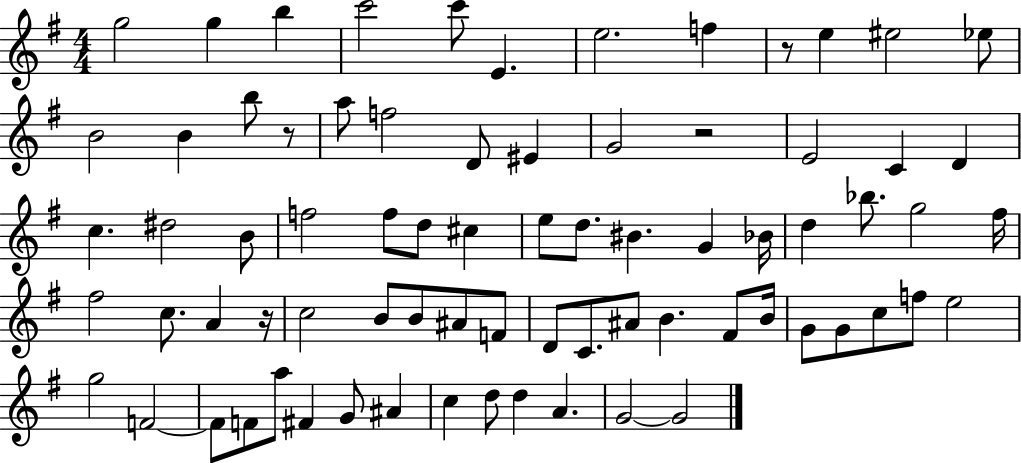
G5/h G5/q B5/q C6/h C6/e E4/q. E5/h. F5/q R/e E5/q E#5/h Eb5/e B4/h B4/q B5/e R/e A5/e F5/h D4/e E#4/q G4/h R/h E4/h C4/q D4/q C5/q. D#5/h B4/e F5/h F5/e D5/e C#5/q E5/e D5/e. B#4/q. G4/q Bb4/s D5/q Bb5/e. G5/h F#5/s F#5/h C5/e. A4/q R/s C5/h B4/e B4/e A#4/e F4/e D4/e C4/e. A#4/e B4/q. F#4/e B4/s G4/e G4/e C5/e F5/e E5/h G5/h F4/h F4/e F4/e A5/e F#4/q G4/e A#4/q C5/q D5/e D5/q A4/q. G4/h G4/h